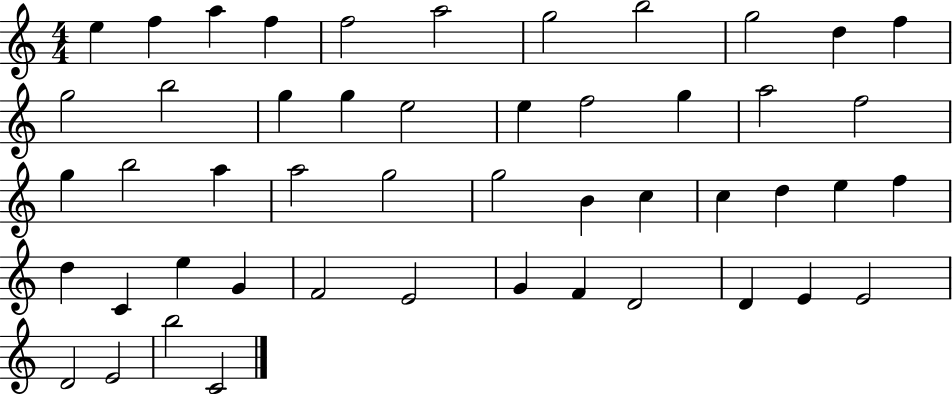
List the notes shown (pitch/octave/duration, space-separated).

E5/q F5/q A5/q F5/q F5/h A5/h G5/h B5/h G5/h D5/q F5/q G5/h B5/h G5/q G5/q E5/h E5/q F5/h G5/q A5/h F5/h G5/q B5/h A5/q A5/h G5/h G5/h B4/q C5/q C5/q D5/q E5/q F5/q D5/q C4/q E5/q G4/q F4/h E4/h G4/q F4/q D4/h D4/q E4/q E4/h D4/h E4/h B5/h C4/h